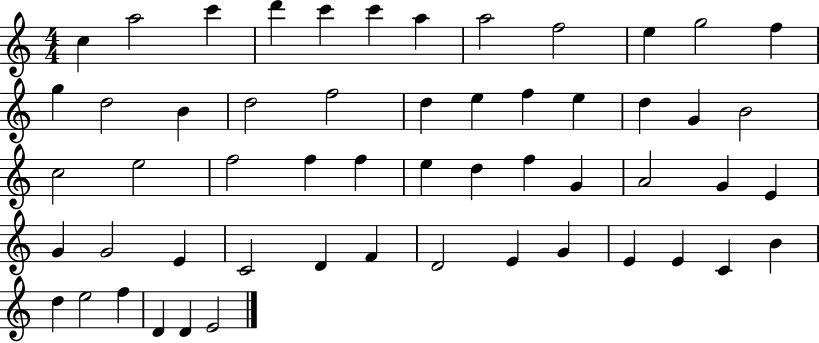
X:1
T:
M:4/4
L:1/8
K:C
c2 a4 c'2 | d'2 c'2 c'2 a2 | a4 f4 | e2 g4 f2 |
g2 d4 B2 | d4 f4 | d2 e2 f2 e2 | d2 G2 B4 |
c4 e4 | f4 f2 f2 | e2 d2 f2 G2 | A4 G2 E2 |
G2 G4 E2 | C4 D2 F2 | D4 E2 G2 | E2 E2 C2 B2 |
d2 e4 f2 | D2 D2 E4 |]